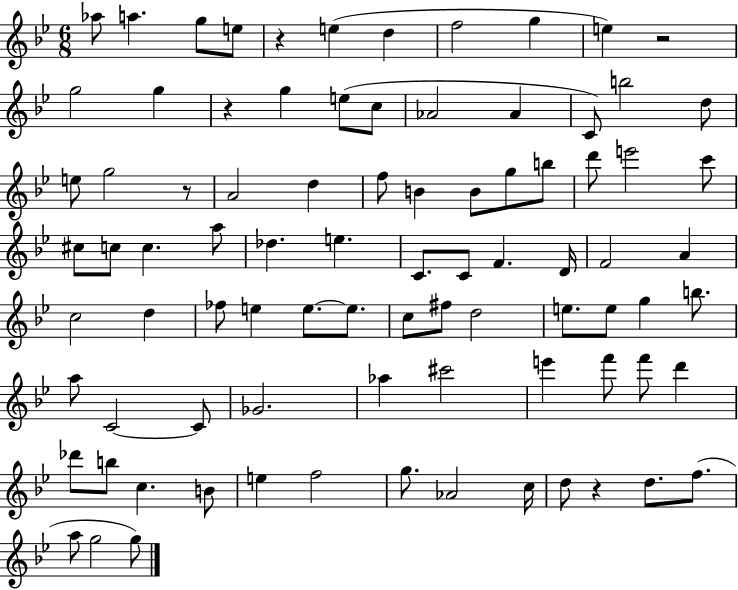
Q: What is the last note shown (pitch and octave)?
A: G5